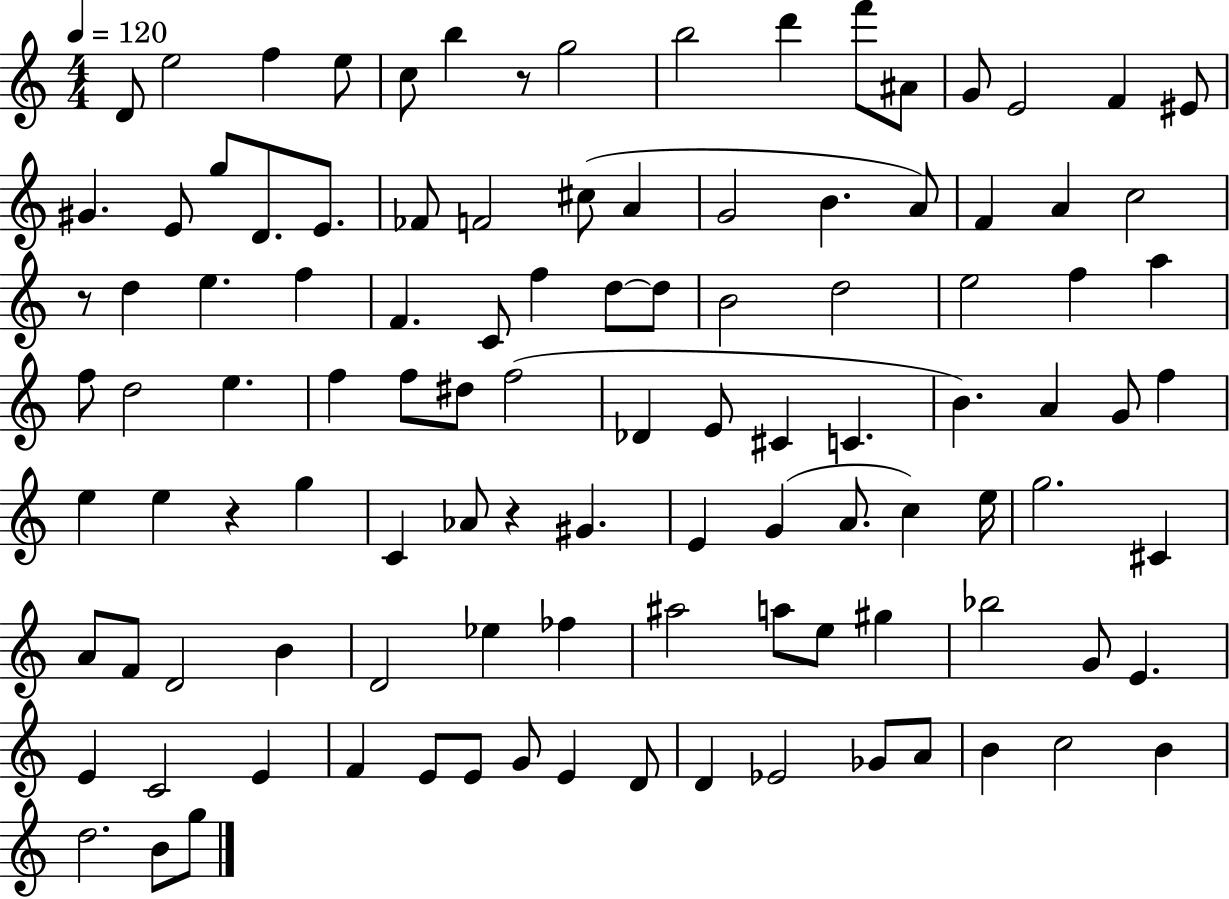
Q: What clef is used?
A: treble